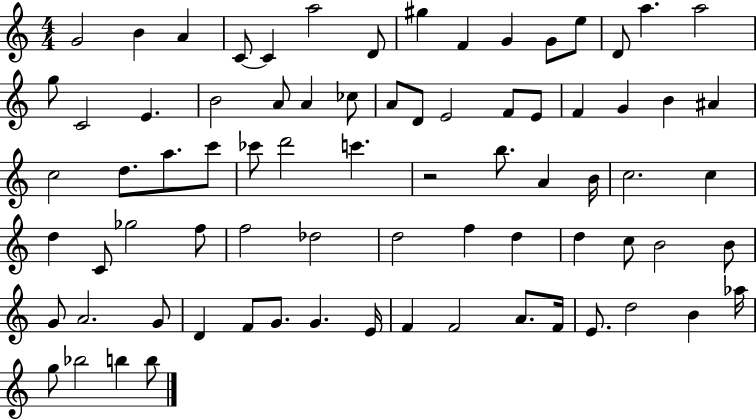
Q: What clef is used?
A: treble